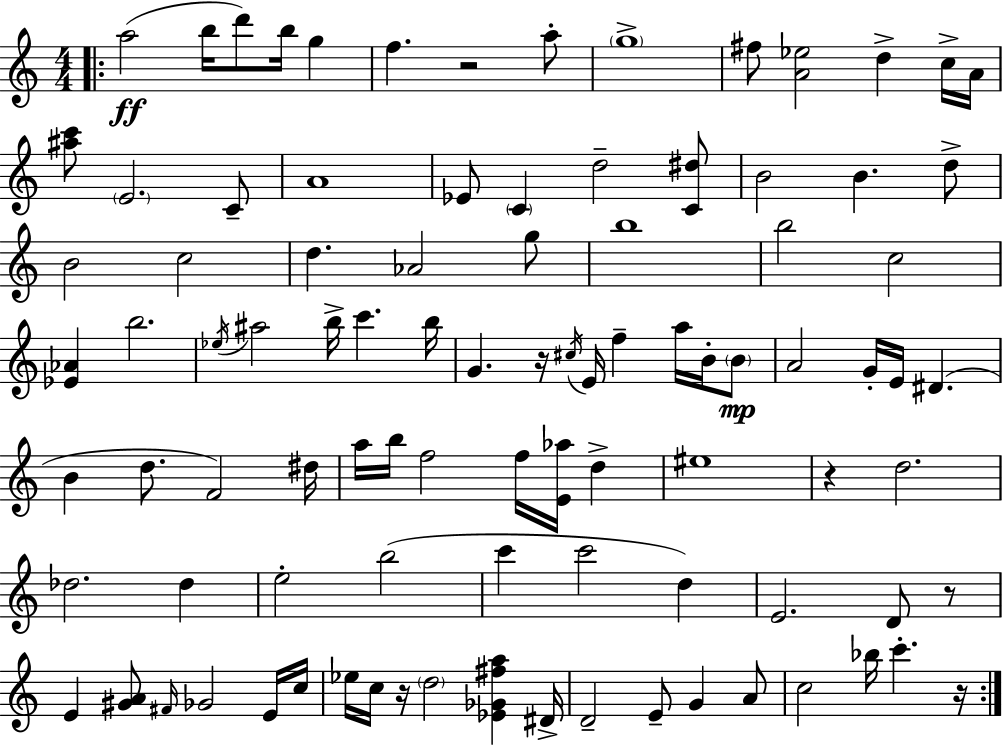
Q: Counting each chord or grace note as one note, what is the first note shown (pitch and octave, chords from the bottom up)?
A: A5